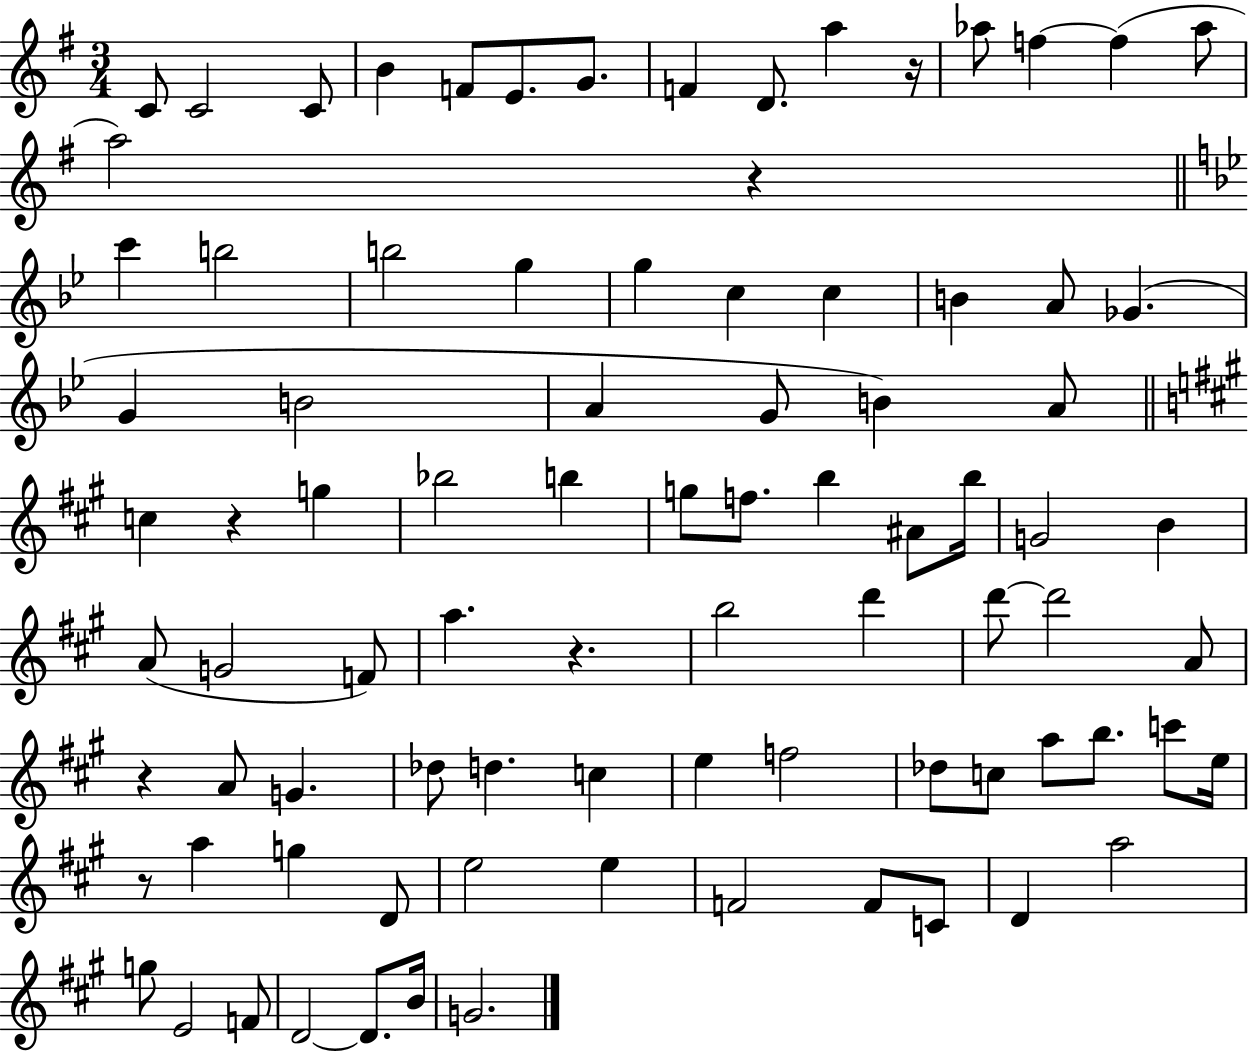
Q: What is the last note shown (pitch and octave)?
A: G4